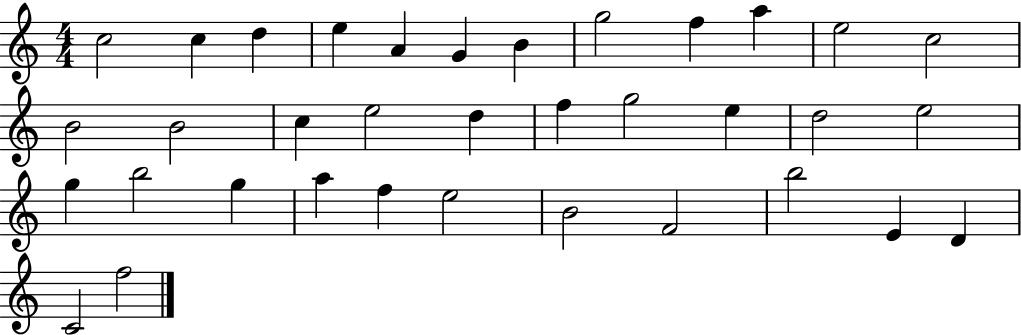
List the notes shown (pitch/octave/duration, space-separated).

C5/h C5/q D5/q E5/q A4/q G4/q B4/q G5/h F5/q A5/q E5/h C5/h B4/h B4/h C5/q E5/h D5/q F5/q G5/h E5/q D5/h E5/h G5/q B5/h G5/q A5/q F5/q E5/h B4/h F4/h B5/h E4/q D4/q C4/h F5/h